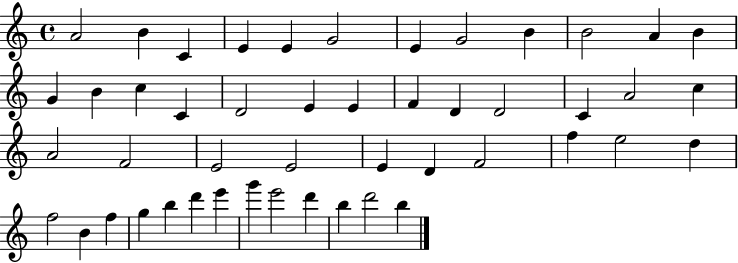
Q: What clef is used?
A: treble